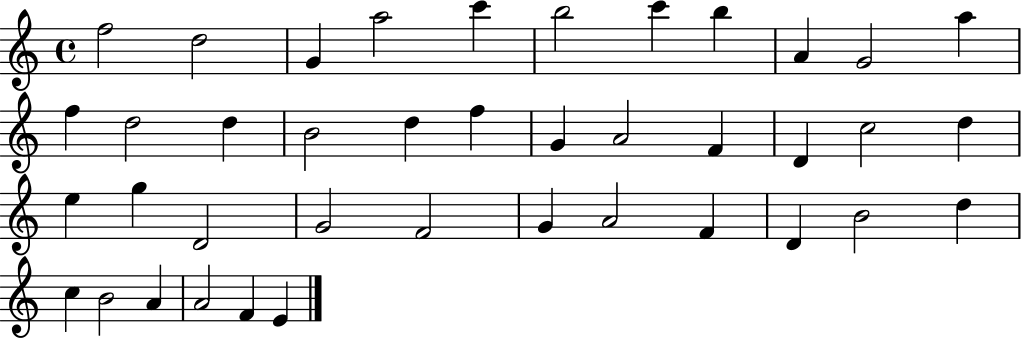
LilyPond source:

{
  \clef treble
  \time 4/4
  \defaultTimeSignature
  \key c \major
  f''2 d''2 | g'4 a''2 c'''4 | b''2 c'''4 b''4 | a'4 g'2 a''4 | \break f''4 d''2 d''4 | b'2 d''4 f''4 | g'4 a'2 f'4 | d'4 c''2 d''4 | \break e''4 g''4 d'2 | g'2 f'2 | g'4 a'2 f'4 | d'4 b'2 d''4 | \break c''4 b'2 a'4 | a'2 f'4 e'4 | \bar "|."
}